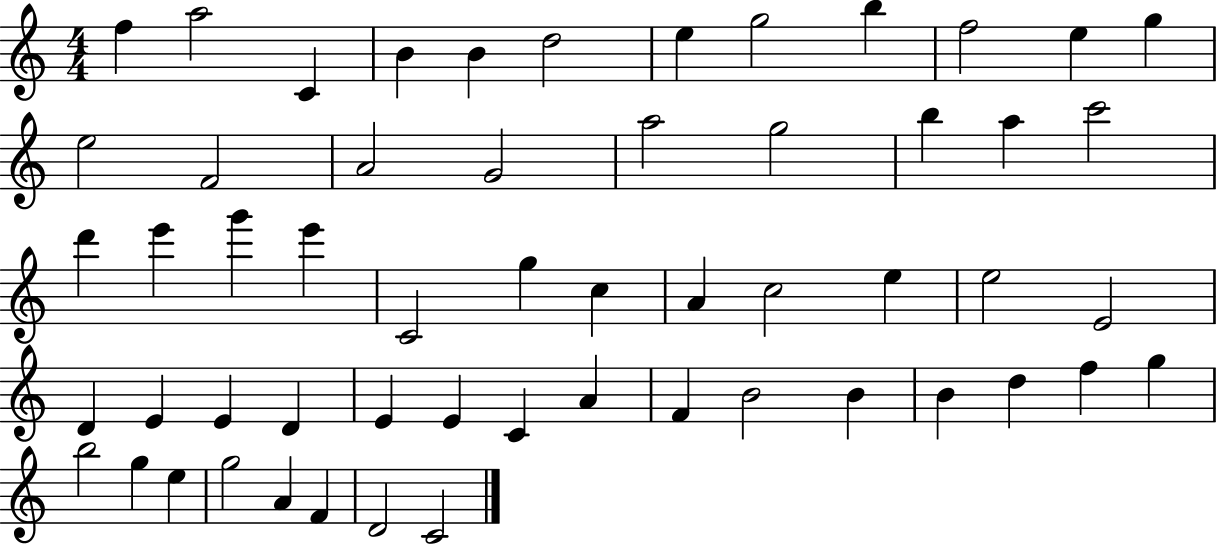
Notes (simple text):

F5/q A5/h C4/q B4/q B4/q D5/h E5/q G5/h B5/q F5/h E5/q G5/q E5/h F4/h A4/h G4/h A5/h G5/h B5/q A5/q C6/h D6/q E6/q G6/q E6/q C4/h G5/q C5/q A4/q C5/h E5/q E5/h E4/h D4/q E4/q E4/q D4/q E4/q E4/q C4/q A4/q F4/q B4/h B4/q B4/q D5/q F5/q G5/q B5/h G5/q E5/q G5/h A4/q F4/q D4/h C4/h